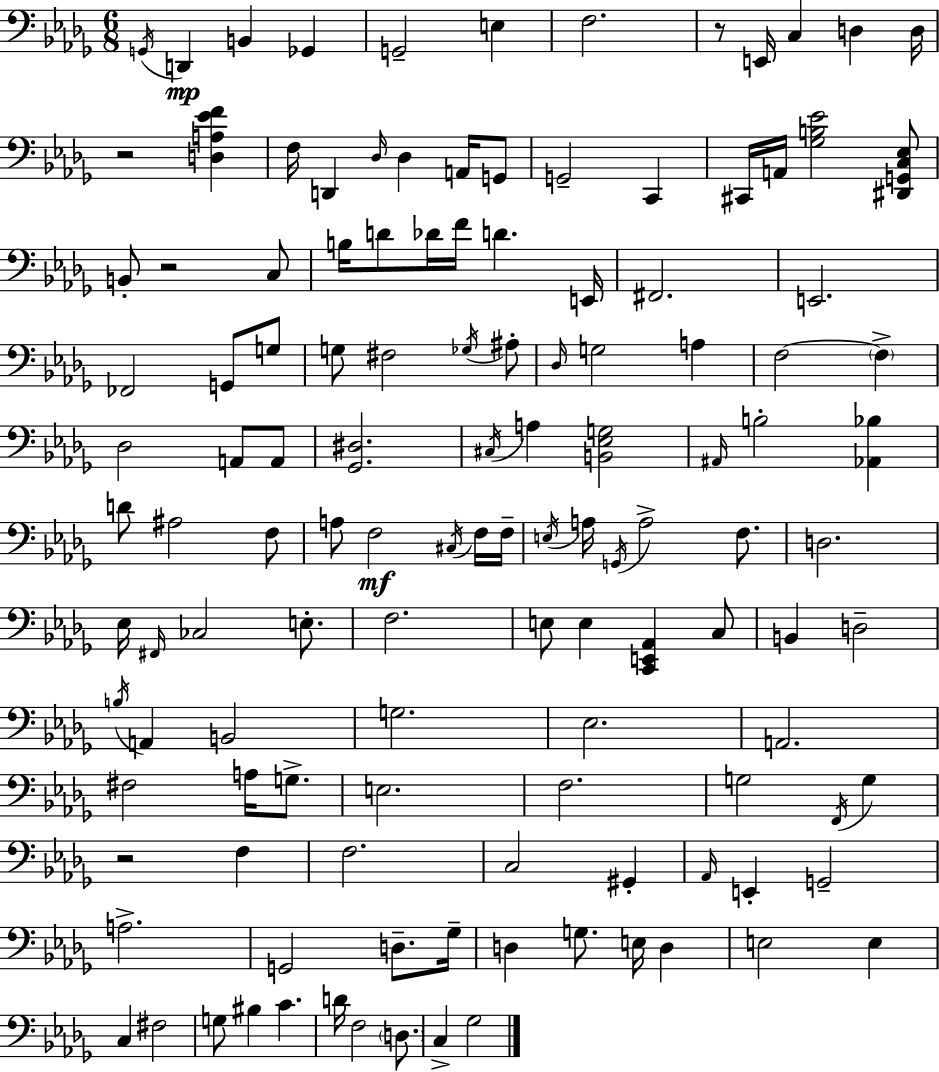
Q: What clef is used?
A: bass